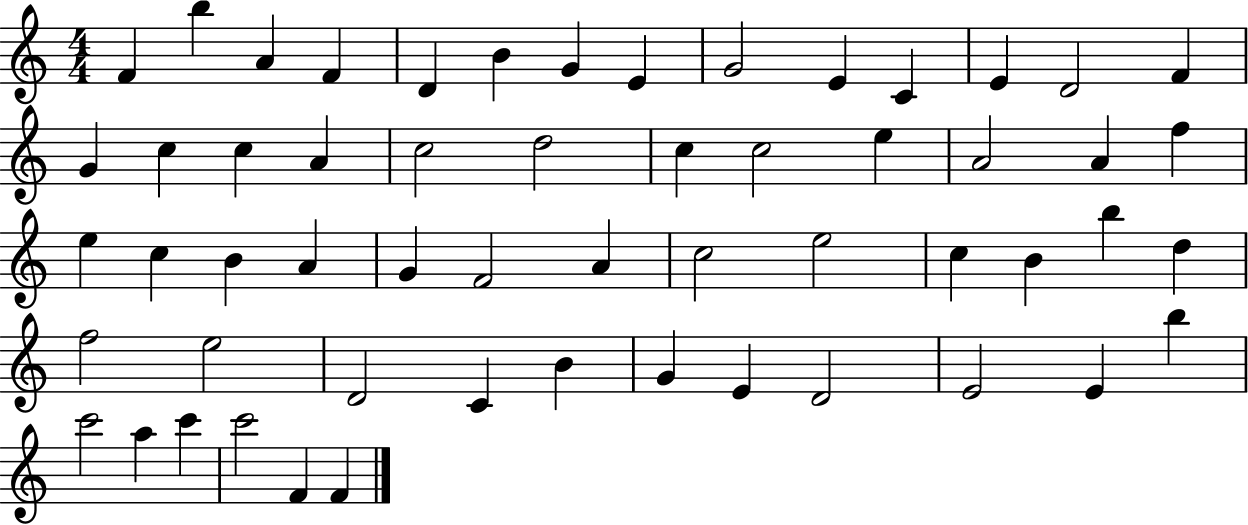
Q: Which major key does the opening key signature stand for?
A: C major